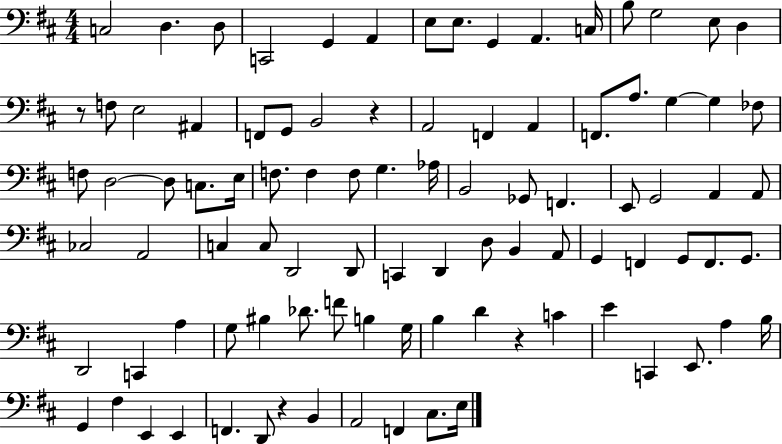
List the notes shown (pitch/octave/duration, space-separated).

C3/h D3/q. D3/e C2/h G2/q A2/q E3/e E3/e. G2/q A2/q. C3/s B3/e G3/h E3/e D3/q R/e F3/e E3/h A#2/q F2/e G2/e B2/h R/q A2/h F2/q A2/q F2/e. A3/e. G3/q G3/q Fb3/e F3/e D3/h D3/e C3/e. E3/s F3/e. F3/q F3/e G3/q. Ab3/s B2/h Gb2/e F2/q. E2/e G2/h A2/q A2/e Cb3/h A2/h C3/q C3/e D2/h D2/e C2/q D2/q D3/e B2/q A2/e G2/q F2/q G2/e F2/e. G2/e. D2/h C2/q A3/q G3/e B#3/q Db4/e. F4/e B3/q G3/s B3/q D4/q R/q C4/q E4/q C2/q E2/e. A3/q B3/s G2/q F#3/q E2/q E2/q F2/q. D2/e R/q B2/q A2/h F2/q C#3/e. E3/s